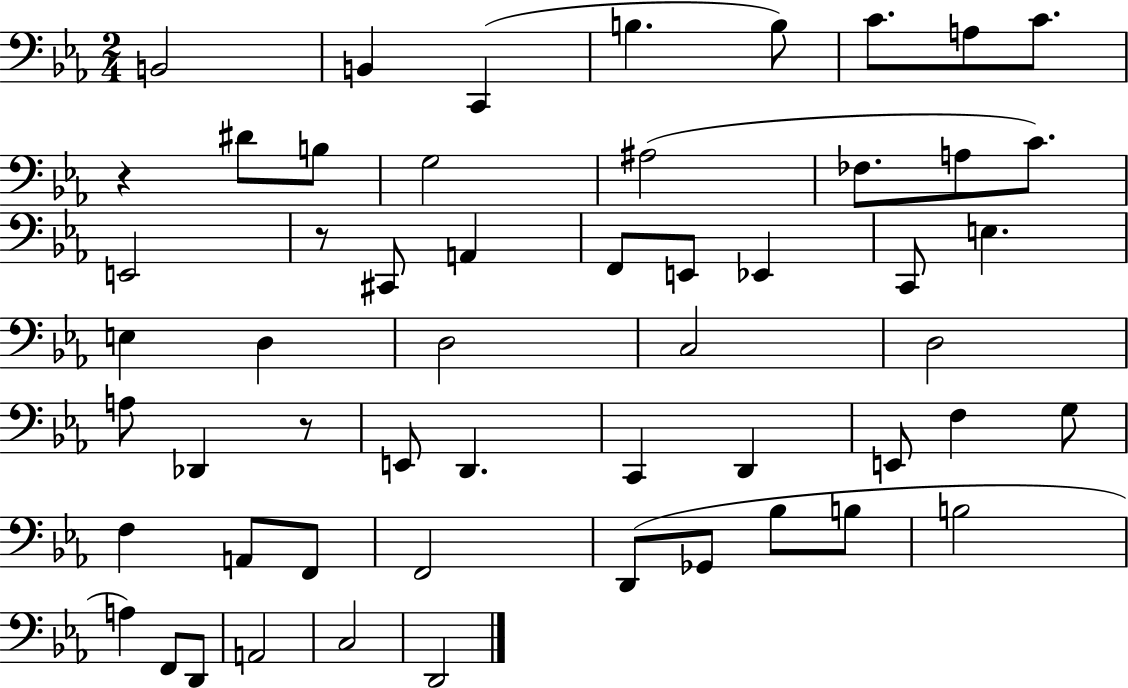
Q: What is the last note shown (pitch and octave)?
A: D2